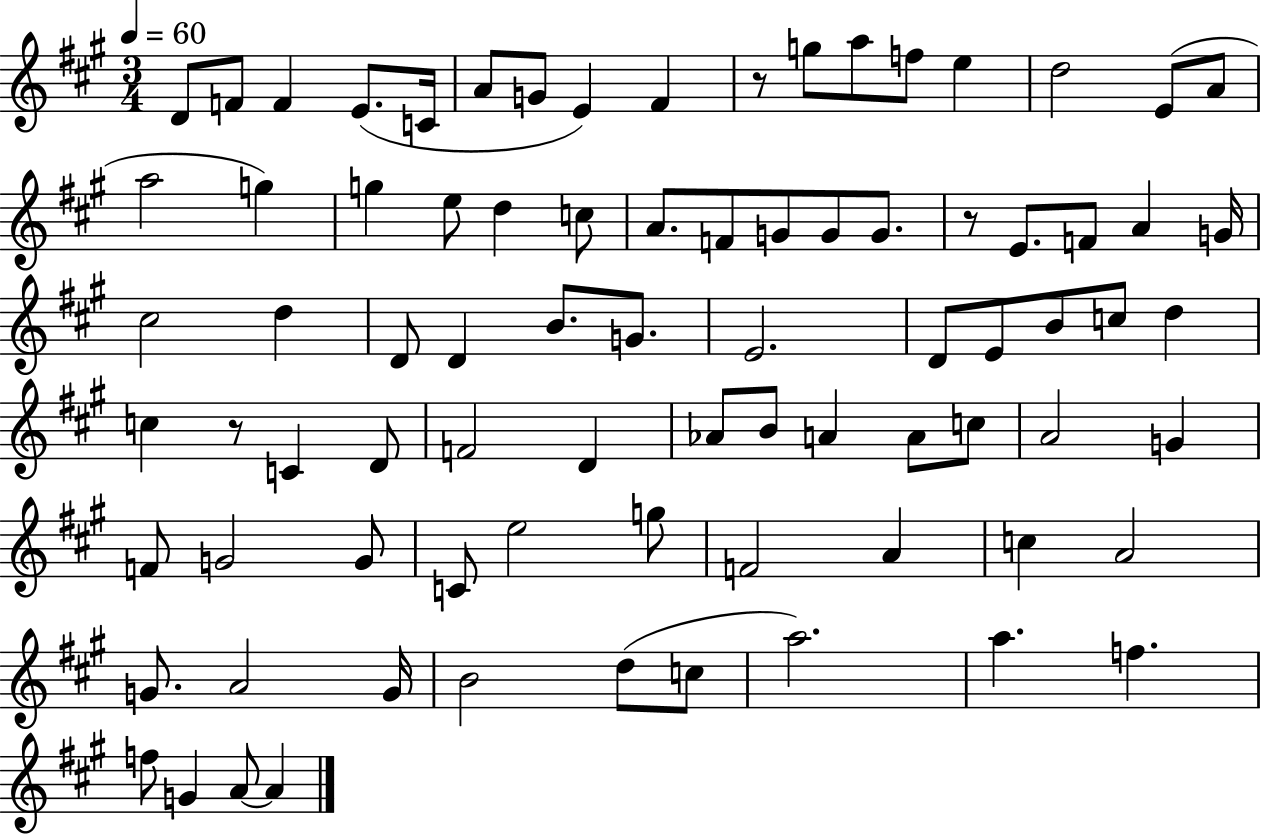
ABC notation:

X:1
T:
M:3/4
L:1/8
Q:1/4=60
K:A
D =F =F2 (E3/2 =C/2 | A =G E2) F2 | z =g a =f e2 | d4 (E A |
a4 =g2) | =g2 e d2 =c | A3/2 =F =G =G =G3/2 | z E3/2 =F A2 =G/2 |
c4 d2 | D D2 B3/2 =G3/2 | E6 | D E B =c d2 |
=c2 z =C2 D | =F4 D2 | _A B =A2 =A =c | A4 =G2 |
=F =G4 =G | =C e4 =g | =F4 A2 | =c2 A4 |
=G3/2 A4 =G/2 | B4 (d =c | a6) | a3 =f3 |
=f =G2 A- A2 |]